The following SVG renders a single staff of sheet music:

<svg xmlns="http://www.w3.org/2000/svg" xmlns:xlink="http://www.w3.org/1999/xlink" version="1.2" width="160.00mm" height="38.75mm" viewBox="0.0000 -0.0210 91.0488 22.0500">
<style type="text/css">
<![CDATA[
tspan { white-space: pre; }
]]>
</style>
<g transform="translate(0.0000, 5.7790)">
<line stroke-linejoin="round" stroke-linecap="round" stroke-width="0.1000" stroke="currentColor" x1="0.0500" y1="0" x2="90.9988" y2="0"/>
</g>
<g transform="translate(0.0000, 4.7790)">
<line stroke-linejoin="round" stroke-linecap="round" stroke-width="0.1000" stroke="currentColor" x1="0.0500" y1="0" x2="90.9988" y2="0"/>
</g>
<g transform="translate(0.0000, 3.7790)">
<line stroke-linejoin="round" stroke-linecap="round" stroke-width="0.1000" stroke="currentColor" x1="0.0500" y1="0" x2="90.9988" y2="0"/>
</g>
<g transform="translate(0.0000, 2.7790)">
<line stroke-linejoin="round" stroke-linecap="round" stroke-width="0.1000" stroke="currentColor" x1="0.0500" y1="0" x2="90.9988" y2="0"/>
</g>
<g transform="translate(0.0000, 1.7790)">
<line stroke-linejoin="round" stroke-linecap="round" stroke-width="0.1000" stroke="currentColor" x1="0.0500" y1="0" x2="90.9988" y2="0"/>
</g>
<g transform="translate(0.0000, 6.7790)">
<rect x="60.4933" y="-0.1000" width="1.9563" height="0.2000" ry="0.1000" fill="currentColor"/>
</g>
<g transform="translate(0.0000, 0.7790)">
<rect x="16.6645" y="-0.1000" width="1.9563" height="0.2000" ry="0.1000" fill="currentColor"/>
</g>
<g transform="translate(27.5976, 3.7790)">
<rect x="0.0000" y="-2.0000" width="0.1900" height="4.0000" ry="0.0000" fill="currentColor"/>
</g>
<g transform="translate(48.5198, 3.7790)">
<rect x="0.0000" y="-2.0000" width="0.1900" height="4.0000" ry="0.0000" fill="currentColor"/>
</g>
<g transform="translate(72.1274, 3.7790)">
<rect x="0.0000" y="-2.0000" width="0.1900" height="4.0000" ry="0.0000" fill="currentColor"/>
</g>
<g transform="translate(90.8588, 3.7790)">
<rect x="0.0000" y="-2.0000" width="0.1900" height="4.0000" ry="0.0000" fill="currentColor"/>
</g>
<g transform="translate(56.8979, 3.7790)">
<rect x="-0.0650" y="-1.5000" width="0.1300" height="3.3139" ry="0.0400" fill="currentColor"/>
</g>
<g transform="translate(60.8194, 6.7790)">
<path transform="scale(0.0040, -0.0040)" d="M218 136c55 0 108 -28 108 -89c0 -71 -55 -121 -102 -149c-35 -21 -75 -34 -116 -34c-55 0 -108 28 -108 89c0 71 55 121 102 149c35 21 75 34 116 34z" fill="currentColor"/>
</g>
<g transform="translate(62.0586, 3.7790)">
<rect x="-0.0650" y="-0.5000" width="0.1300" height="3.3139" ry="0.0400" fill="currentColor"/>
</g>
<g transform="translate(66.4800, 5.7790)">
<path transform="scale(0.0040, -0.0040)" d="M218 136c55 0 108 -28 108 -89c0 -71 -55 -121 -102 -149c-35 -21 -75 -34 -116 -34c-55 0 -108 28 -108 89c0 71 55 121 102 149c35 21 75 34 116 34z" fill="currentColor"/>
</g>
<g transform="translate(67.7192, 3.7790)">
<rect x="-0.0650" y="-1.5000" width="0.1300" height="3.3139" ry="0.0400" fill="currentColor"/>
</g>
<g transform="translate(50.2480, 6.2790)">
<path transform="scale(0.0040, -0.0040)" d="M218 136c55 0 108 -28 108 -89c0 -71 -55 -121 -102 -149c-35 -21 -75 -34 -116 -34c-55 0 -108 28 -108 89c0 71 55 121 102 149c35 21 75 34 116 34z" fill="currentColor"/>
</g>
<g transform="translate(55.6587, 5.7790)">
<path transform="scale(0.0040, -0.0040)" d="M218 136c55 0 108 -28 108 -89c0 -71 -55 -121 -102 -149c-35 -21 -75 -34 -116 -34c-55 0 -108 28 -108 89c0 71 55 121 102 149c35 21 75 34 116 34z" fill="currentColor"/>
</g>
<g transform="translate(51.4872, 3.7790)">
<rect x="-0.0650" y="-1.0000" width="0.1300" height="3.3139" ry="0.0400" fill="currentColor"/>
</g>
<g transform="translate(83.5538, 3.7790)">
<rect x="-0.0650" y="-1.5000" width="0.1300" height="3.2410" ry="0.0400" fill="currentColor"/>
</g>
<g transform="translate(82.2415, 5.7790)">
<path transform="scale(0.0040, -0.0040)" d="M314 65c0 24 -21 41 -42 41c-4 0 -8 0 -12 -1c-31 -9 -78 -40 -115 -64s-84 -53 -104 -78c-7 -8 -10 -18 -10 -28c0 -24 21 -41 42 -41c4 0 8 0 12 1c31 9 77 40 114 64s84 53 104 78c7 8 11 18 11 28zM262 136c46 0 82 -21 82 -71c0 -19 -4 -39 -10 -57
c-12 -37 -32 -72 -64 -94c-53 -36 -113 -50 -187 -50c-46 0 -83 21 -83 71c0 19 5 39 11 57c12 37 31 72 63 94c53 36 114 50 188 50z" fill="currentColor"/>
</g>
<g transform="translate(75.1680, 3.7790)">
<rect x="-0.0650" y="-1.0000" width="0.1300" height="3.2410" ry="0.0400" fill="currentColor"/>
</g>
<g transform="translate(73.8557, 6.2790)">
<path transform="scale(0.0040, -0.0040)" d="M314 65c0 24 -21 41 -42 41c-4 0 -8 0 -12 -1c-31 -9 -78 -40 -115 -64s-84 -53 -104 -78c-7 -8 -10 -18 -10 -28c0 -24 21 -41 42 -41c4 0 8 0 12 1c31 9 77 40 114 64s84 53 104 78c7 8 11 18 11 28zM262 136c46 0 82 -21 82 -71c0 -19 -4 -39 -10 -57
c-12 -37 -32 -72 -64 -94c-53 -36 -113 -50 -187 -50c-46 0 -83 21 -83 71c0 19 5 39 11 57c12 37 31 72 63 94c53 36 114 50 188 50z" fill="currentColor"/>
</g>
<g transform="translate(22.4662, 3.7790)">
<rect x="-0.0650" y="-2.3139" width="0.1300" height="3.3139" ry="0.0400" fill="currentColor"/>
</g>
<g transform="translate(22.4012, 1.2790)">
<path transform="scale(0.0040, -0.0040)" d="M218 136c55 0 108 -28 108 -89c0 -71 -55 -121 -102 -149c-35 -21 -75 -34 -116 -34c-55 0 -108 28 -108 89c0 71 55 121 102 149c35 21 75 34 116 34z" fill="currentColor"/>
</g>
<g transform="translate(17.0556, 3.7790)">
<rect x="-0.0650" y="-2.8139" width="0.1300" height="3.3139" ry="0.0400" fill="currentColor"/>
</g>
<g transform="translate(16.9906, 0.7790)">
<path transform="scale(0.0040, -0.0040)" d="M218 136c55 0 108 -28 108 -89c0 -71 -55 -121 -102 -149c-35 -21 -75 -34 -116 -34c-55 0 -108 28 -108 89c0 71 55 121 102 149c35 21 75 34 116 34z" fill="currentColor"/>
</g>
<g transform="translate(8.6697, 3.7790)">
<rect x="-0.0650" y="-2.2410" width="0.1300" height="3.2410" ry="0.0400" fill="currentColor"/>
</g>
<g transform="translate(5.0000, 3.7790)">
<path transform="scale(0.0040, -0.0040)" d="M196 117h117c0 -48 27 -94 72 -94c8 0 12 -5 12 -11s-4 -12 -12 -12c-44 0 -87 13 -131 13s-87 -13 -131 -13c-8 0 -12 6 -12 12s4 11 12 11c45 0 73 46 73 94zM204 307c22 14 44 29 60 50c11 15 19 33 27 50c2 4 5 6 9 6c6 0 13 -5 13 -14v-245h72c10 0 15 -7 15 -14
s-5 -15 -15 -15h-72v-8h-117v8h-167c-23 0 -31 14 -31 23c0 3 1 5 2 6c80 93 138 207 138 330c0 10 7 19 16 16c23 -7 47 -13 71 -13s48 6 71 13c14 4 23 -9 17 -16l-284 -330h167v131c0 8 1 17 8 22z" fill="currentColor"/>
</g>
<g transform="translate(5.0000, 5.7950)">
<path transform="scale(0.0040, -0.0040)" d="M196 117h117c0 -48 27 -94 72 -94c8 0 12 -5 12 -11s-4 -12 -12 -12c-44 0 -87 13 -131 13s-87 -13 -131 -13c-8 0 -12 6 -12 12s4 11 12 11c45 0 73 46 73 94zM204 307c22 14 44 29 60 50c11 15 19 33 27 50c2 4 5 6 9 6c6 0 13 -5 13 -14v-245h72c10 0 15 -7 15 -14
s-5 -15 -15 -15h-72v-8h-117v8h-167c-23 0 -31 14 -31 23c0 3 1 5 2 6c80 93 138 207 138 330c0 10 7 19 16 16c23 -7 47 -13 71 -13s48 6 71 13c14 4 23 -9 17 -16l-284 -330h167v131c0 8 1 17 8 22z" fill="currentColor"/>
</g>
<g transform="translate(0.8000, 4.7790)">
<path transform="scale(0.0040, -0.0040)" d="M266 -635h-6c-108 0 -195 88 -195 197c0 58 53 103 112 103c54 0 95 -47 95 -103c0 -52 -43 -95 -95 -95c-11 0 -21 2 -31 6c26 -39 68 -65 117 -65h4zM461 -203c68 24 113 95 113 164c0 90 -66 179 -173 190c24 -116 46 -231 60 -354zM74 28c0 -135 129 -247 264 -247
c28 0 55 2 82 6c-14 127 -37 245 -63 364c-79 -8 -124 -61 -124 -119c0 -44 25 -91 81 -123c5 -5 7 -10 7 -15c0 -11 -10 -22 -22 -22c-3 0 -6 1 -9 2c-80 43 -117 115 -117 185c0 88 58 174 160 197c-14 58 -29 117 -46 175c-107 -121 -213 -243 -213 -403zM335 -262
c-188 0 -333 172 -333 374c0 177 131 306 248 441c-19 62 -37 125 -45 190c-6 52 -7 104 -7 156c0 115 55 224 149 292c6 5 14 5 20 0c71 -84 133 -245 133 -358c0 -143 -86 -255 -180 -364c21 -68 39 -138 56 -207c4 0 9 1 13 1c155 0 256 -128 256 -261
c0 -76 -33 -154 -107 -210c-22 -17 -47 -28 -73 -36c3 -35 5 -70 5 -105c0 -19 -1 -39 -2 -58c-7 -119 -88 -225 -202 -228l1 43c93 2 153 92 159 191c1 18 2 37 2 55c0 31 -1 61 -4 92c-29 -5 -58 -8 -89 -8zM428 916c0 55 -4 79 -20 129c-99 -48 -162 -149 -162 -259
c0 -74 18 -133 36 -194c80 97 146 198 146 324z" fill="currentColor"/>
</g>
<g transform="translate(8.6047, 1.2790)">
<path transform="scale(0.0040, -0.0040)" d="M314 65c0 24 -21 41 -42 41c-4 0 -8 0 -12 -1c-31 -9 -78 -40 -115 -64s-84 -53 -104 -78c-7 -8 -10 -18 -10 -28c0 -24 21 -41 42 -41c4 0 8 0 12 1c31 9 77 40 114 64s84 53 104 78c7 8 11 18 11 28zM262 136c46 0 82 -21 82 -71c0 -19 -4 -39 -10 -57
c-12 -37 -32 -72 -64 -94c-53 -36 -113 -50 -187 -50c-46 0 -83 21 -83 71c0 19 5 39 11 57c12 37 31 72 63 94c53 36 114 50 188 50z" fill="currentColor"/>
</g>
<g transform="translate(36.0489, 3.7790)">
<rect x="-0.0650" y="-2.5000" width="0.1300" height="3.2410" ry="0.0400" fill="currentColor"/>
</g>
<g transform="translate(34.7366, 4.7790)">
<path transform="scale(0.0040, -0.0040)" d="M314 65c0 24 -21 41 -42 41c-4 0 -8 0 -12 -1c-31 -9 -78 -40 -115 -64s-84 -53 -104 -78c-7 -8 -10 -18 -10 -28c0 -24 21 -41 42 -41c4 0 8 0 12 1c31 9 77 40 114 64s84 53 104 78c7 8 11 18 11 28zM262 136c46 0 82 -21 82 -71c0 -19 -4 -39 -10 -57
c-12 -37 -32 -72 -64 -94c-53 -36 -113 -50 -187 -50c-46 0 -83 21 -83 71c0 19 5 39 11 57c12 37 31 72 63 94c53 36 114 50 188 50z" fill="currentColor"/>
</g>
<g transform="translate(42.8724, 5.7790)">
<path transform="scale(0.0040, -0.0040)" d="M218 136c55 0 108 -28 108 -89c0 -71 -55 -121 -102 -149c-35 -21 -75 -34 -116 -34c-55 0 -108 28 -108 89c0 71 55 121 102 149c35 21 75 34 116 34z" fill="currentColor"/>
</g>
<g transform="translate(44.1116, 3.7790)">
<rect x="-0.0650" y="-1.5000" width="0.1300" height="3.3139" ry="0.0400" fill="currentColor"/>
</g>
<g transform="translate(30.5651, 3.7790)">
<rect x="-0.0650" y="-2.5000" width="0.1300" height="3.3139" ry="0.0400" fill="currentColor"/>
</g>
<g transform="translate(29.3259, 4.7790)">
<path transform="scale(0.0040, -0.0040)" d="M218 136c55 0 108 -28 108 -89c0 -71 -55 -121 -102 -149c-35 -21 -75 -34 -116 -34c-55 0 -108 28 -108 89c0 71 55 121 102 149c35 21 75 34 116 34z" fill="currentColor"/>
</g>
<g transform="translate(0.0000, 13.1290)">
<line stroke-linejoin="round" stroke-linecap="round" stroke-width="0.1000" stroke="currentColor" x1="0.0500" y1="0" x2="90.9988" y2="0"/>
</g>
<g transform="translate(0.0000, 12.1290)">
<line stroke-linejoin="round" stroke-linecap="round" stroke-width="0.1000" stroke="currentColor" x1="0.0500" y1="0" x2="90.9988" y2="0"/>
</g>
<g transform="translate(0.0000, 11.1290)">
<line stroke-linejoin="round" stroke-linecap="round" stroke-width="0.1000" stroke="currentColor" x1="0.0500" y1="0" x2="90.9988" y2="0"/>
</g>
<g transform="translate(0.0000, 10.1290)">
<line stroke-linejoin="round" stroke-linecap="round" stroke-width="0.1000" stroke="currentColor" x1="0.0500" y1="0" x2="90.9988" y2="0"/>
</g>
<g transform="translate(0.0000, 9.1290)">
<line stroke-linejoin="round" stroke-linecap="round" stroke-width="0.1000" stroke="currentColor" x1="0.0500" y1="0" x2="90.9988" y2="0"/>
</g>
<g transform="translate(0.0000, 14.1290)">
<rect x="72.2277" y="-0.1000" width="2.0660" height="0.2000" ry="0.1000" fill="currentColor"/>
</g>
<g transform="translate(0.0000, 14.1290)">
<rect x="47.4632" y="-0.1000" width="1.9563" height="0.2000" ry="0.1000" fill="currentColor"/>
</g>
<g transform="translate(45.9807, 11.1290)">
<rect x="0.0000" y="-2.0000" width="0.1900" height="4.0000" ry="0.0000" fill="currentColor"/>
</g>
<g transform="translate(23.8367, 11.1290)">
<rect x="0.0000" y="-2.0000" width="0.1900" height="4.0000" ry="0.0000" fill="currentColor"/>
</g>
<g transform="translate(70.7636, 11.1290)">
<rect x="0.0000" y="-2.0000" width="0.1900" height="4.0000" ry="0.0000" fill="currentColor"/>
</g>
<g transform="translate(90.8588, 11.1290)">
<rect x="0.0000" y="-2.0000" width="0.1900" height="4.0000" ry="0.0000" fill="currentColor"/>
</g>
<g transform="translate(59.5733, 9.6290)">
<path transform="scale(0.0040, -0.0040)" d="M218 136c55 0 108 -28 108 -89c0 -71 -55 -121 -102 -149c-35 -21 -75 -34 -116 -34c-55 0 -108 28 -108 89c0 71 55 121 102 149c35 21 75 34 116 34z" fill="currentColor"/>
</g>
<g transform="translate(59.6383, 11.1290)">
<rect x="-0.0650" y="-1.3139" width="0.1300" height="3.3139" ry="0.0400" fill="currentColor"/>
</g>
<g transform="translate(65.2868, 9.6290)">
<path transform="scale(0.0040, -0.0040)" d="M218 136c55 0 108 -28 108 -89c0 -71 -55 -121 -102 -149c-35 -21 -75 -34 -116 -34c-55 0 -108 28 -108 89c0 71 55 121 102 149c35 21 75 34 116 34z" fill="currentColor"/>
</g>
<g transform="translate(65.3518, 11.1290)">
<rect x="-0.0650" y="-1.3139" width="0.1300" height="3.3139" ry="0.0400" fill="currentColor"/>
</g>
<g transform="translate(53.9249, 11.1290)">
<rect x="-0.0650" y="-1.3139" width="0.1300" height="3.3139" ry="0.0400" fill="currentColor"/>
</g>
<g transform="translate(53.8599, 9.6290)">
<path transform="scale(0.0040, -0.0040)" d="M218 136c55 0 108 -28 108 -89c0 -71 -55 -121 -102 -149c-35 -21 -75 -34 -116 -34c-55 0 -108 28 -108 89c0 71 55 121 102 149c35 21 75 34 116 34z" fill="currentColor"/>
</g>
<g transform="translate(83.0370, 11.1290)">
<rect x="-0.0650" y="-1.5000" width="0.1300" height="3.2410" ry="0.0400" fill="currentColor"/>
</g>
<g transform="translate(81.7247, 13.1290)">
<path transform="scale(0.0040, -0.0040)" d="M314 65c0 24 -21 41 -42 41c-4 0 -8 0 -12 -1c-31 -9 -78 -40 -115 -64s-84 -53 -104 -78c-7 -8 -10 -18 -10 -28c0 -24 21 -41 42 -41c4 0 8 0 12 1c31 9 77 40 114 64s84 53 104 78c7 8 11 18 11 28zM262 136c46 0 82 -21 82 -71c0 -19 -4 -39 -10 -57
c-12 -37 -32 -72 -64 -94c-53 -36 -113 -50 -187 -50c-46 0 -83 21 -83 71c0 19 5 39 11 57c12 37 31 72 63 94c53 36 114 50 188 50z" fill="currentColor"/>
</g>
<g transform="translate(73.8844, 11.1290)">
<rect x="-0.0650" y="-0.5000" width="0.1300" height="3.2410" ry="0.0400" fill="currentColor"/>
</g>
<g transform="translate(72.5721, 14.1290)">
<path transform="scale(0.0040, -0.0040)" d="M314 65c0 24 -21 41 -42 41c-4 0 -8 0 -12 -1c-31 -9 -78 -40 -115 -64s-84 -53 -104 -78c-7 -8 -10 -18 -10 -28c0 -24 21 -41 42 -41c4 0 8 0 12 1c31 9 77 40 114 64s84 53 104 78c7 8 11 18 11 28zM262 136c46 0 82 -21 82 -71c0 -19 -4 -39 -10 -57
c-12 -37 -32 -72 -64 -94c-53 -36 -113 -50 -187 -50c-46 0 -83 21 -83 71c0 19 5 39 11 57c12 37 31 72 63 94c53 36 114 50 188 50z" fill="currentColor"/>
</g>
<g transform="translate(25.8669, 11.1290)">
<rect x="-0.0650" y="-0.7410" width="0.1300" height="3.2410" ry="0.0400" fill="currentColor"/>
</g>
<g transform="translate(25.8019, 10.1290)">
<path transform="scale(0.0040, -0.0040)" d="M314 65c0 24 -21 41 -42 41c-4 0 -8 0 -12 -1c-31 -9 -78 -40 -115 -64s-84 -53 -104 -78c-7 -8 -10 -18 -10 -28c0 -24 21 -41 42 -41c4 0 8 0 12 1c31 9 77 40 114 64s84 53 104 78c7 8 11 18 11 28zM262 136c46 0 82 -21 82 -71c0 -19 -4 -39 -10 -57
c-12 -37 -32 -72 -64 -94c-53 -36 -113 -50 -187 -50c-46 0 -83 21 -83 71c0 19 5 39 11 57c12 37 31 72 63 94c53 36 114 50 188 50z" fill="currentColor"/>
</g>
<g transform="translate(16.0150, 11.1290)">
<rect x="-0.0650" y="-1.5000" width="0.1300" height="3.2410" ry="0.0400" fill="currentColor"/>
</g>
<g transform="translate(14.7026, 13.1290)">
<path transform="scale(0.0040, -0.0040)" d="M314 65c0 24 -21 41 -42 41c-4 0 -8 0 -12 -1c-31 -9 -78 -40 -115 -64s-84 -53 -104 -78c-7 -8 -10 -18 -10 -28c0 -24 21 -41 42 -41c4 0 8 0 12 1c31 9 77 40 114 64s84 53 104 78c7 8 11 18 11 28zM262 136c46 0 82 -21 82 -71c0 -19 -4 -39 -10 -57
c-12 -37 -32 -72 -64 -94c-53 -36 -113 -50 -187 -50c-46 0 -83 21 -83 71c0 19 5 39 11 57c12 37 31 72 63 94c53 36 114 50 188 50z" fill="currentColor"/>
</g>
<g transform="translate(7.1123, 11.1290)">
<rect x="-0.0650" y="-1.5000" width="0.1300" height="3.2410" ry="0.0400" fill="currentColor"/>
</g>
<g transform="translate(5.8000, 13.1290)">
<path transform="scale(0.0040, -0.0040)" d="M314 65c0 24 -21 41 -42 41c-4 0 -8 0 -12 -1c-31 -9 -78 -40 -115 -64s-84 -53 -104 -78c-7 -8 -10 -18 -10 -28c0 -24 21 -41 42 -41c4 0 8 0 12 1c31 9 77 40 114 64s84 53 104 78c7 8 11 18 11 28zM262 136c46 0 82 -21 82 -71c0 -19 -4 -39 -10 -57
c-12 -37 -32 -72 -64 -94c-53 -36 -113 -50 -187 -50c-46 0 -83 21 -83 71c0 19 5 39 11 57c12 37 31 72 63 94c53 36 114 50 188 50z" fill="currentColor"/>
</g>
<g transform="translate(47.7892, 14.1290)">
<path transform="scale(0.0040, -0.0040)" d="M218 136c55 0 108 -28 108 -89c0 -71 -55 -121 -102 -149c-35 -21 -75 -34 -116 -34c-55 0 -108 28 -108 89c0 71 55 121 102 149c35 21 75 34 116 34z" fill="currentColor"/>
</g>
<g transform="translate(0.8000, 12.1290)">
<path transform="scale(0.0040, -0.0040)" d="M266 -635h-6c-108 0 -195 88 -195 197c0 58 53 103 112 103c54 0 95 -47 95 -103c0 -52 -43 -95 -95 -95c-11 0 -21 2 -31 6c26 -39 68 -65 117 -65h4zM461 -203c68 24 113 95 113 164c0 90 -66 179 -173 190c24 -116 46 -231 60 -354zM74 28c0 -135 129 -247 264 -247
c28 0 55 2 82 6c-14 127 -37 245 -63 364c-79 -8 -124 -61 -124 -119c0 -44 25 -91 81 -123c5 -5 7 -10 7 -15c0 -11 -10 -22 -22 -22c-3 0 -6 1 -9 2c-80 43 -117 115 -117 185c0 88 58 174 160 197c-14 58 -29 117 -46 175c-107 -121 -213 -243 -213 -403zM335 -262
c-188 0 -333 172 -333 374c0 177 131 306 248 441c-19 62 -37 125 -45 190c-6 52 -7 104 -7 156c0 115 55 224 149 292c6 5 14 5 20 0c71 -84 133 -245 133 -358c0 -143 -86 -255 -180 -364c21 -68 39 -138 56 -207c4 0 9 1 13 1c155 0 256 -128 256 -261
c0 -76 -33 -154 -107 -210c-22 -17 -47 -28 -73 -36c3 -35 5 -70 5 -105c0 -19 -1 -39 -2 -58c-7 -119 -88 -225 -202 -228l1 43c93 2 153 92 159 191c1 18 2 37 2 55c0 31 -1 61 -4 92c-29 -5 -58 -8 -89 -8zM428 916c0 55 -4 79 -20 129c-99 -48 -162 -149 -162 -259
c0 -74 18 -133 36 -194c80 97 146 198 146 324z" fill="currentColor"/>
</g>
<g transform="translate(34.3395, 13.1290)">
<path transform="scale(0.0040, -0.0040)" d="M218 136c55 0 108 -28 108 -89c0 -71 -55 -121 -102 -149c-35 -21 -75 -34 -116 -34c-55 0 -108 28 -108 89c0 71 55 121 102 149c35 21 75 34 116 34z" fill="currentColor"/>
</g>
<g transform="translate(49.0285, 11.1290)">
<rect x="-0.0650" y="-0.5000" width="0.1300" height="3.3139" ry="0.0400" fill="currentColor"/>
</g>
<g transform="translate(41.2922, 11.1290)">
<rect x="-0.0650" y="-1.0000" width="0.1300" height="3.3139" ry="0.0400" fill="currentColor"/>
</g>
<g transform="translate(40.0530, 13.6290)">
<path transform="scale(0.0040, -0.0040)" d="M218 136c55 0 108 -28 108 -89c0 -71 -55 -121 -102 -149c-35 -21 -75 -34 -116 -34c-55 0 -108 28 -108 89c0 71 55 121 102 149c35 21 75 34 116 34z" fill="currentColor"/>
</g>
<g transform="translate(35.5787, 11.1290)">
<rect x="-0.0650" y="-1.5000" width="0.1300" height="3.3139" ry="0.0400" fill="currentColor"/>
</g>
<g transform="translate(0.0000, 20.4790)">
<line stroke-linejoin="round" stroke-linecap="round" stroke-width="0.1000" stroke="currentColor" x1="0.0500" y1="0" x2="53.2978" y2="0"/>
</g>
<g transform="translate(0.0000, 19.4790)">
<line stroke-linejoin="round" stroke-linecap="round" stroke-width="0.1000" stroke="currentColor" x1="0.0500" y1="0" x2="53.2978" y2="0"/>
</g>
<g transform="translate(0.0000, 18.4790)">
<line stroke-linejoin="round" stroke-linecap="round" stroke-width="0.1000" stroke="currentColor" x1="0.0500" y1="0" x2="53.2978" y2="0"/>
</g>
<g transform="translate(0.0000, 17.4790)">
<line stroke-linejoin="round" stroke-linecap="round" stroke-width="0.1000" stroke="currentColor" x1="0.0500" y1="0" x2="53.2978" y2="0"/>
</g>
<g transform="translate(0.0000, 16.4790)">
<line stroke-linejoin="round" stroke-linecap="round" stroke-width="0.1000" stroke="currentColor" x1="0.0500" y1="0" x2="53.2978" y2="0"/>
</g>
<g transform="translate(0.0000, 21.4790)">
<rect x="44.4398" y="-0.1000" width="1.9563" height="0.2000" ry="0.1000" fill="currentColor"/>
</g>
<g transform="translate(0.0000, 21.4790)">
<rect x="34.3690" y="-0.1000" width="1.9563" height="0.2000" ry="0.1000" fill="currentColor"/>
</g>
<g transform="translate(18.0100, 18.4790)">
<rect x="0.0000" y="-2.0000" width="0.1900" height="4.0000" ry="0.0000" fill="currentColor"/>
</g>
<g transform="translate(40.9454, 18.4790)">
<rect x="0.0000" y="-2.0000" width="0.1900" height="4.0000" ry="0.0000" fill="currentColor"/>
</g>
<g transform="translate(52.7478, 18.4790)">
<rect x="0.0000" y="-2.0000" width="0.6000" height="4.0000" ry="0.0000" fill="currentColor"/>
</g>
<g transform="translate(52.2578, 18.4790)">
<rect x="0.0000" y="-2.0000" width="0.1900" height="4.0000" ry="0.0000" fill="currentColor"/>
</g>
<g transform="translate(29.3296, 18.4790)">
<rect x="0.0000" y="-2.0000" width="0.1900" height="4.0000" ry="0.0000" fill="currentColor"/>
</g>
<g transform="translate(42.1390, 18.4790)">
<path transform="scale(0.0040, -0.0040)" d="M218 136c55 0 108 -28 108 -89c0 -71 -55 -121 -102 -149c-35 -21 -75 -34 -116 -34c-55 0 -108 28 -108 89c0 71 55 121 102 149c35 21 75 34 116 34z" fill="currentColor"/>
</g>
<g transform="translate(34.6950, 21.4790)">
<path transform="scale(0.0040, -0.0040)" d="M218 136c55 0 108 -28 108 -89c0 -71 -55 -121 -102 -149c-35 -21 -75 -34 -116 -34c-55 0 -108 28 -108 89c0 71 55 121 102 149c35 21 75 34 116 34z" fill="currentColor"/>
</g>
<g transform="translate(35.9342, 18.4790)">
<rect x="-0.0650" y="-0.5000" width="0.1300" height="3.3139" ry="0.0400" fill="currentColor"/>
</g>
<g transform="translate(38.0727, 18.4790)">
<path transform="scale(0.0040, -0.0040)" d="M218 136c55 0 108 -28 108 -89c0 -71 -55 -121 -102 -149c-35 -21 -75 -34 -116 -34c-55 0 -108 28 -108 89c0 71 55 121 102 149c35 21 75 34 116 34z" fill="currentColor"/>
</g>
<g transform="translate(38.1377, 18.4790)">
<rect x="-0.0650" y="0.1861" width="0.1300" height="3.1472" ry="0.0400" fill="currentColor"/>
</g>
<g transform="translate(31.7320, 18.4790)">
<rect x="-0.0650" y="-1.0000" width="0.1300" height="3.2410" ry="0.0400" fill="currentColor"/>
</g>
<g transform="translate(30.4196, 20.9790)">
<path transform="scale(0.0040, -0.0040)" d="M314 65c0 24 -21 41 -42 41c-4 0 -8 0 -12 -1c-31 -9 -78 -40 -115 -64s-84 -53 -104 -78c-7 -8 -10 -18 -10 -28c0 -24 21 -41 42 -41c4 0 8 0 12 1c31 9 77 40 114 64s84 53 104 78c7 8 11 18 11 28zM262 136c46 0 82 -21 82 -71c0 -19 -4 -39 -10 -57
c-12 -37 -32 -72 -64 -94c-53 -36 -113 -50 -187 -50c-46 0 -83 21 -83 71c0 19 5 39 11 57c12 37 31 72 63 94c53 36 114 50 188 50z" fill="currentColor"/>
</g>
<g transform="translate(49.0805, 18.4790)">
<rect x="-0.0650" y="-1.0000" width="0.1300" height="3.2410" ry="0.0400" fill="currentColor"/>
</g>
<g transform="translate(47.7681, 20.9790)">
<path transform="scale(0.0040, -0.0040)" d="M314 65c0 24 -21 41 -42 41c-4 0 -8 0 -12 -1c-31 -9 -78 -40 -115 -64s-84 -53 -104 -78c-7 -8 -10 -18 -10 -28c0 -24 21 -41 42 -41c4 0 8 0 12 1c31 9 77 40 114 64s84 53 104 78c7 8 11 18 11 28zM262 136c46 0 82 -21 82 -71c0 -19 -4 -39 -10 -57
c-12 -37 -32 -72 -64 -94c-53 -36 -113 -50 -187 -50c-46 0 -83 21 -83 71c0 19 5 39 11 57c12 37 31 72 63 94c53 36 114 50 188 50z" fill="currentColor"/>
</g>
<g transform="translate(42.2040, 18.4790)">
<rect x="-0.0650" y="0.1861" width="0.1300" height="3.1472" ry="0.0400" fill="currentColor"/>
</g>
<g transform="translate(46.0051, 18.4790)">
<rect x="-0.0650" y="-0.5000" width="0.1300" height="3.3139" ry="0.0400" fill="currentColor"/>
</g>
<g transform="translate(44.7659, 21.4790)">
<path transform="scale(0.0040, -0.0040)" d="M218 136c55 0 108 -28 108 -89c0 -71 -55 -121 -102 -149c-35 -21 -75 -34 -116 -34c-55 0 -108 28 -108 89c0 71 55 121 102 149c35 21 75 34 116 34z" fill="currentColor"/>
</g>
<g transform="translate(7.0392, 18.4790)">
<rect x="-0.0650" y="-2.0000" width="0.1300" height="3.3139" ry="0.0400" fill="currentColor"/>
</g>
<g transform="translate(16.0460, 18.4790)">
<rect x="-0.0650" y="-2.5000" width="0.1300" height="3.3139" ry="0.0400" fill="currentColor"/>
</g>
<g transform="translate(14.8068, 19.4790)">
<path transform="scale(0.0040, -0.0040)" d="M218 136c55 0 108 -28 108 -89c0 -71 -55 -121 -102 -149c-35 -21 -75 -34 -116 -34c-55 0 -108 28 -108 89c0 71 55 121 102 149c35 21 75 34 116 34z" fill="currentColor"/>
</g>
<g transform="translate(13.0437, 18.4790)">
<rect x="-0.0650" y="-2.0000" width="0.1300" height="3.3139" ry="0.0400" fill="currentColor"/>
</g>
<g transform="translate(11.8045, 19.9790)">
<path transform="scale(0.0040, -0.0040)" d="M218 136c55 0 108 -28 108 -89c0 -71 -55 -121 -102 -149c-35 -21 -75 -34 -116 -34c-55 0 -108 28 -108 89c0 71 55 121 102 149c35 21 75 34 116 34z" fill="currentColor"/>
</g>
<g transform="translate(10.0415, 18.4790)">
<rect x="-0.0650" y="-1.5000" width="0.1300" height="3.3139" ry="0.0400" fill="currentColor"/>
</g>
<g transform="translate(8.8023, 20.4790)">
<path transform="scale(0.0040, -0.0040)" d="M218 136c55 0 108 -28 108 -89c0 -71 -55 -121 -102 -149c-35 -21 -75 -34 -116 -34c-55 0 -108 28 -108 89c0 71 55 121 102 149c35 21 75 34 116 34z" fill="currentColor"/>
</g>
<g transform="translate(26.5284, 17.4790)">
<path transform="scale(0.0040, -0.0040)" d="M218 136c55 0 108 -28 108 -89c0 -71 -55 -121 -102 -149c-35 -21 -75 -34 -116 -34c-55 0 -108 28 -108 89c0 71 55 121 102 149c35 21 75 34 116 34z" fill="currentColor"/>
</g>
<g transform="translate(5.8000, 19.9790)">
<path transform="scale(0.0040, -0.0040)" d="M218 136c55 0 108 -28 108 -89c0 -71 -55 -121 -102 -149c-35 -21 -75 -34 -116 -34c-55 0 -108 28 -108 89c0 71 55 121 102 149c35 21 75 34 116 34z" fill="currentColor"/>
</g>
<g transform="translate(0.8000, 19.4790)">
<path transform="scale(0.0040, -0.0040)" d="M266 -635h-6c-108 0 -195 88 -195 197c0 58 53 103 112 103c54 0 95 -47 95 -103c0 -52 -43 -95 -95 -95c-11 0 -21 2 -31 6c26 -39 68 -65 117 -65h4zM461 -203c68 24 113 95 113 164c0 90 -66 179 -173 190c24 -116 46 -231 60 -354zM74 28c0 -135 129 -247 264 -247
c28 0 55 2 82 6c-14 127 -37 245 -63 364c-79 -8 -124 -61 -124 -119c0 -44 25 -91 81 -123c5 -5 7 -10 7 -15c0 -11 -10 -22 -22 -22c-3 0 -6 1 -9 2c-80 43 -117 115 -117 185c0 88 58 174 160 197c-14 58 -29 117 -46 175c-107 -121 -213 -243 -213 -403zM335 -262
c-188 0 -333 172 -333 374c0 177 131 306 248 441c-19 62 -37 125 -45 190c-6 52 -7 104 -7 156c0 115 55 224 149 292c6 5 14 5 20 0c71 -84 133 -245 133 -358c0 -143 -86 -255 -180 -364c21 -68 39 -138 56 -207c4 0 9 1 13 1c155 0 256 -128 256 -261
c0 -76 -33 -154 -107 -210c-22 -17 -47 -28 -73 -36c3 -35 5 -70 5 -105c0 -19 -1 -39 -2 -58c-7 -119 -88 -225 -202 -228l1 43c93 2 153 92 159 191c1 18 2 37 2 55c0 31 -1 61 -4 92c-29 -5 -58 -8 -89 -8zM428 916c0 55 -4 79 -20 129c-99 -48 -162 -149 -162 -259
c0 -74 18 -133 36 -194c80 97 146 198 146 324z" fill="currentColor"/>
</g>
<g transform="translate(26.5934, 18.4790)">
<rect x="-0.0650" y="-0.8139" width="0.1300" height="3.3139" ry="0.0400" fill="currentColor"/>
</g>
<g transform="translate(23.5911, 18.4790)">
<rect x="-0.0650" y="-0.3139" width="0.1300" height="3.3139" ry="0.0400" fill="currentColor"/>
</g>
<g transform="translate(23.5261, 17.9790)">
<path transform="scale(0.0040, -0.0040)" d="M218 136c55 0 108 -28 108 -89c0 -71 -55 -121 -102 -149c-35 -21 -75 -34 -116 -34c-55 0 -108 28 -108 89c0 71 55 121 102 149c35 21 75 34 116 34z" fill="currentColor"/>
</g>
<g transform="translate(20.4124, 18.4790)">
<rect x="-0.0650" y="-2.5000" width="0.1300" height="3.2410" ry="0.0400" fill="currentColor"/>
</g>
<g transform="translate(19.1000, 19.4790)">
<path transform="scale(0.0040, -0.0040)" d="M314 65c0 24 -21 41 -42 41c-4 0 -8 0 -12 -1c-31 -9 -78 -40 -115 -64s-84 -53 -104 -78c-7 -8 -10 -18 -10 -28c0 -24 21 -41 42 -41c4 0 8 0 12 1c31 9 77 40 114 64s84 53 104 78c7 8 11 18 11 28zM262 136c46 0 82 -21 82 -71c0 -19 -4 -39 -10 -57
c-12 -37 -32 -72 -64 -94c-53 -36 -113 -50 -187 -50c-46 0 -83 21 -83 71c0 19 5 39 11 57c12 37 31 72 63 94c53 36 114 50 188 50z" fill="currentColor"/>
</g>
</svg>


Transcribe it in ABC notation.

X:1
T:
M:4/4
L:1/8
K:C
g4 a2 g2 | G2 G4 E2 | D2 E2 C2 E2 | D4 E4 |
E4 E4 | d4 E2 D2 | C2 e2 e2 e2 | C4 E4 |
F2 E2 F2 G2 | G4 c2 d2 | D4 C2 B2 | B2 C2 D4 |]